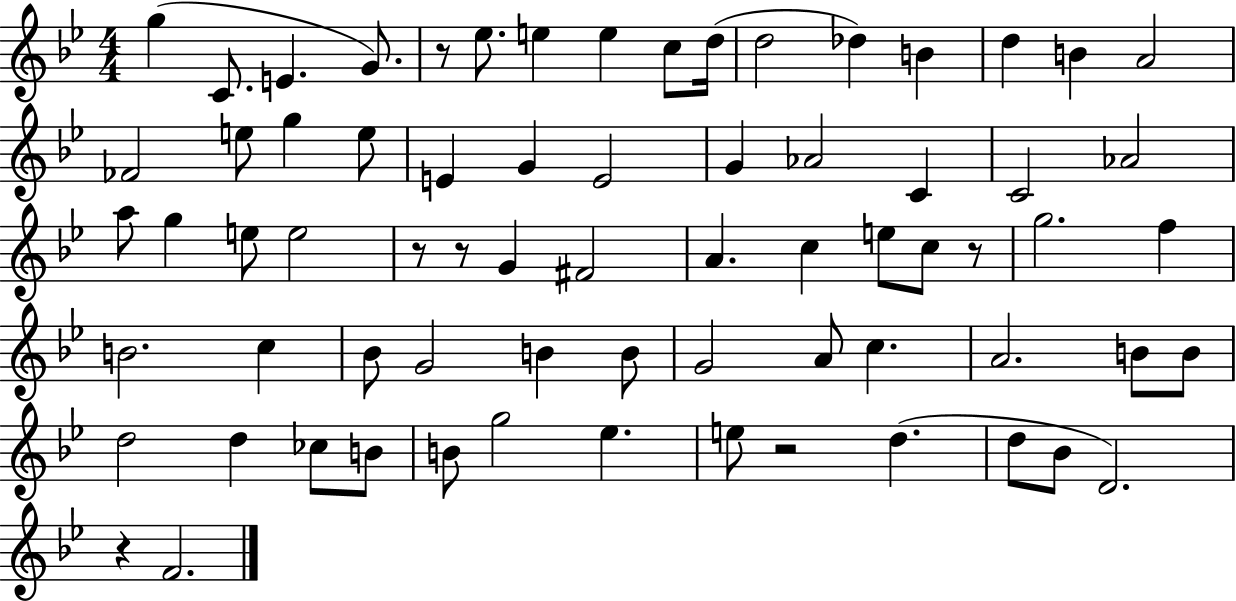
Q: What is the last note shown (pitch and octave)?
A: F4